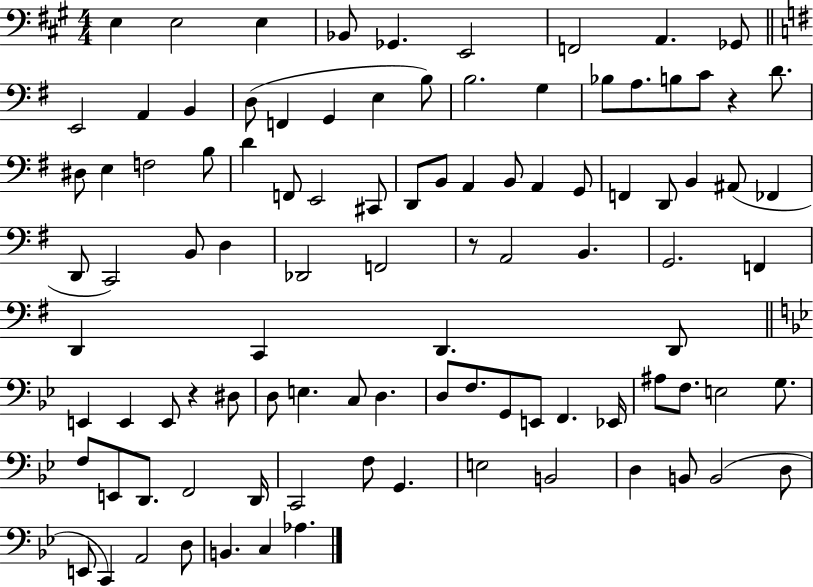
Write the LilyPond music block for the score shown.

{
  \clef bass
  \numericTimeSignature
  \time 4/4
  \key a \major
  e4 e2 e4 | bes,8 ges,4. e,2 | f,2 a,4. ges,8 | \bar "||" \break \key e \minor e,2 a,4 b,4 | d8( f,4 g,4 e4 b8) | b2. g4 | bes8 a8. b8 c'8 r4 d'8. | \break dis8 e4 f2 b8 | d'4 f,8 e,2 cis,8 | d,8 b,8 a,4 b,8 a,4 g,8 | f,4 d,8 b,4 ais,8( fes,4 | \break d,8 c,2) b,8 d4 | des,2 f,2 | r8 a,2 b,4. | g,2. f,4 | \break d,4 c,4 d,4. d,8 | \bar "||" \break \key bes \major e,4 e,4 e,8 r4 dis8 | d8 e4. c8 d4. | d8 f8. g,8 e,8 f,4. ees,16 | ais8 f8. e2 g8. | \break f8 e,8 d,8. f,2 d,16 | c,2 f8 g,4. | e2 b,2 | d4 b,8 b,2( d8 | \break e,8 c,4) a,2 d8 | b,4. c4 aes4. | \bar "|."
}